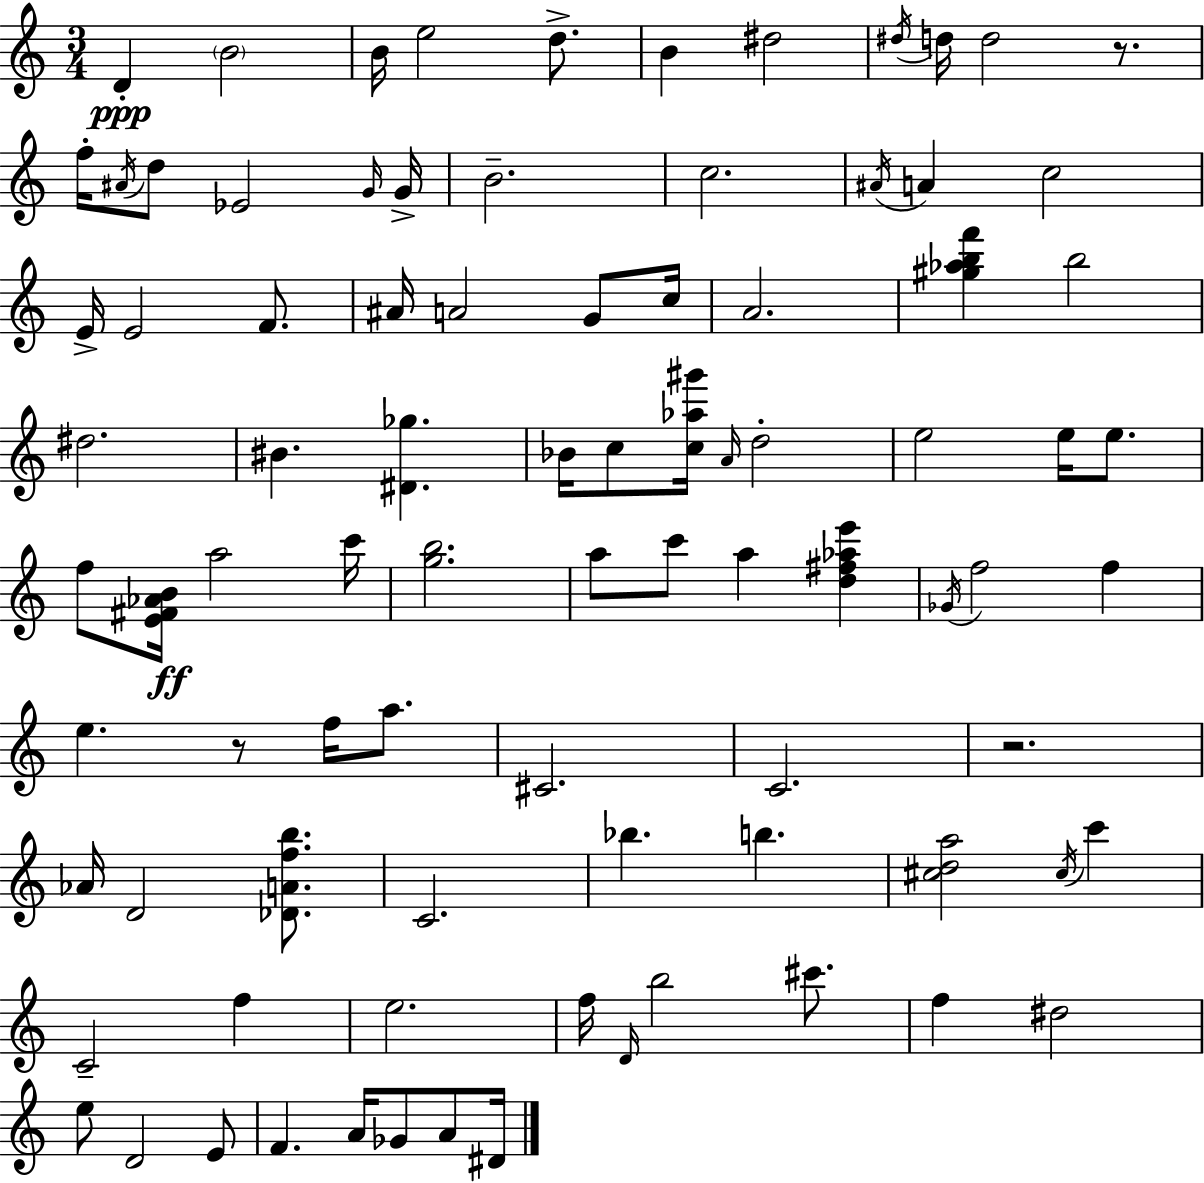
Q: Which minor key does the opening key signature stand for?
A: A minor